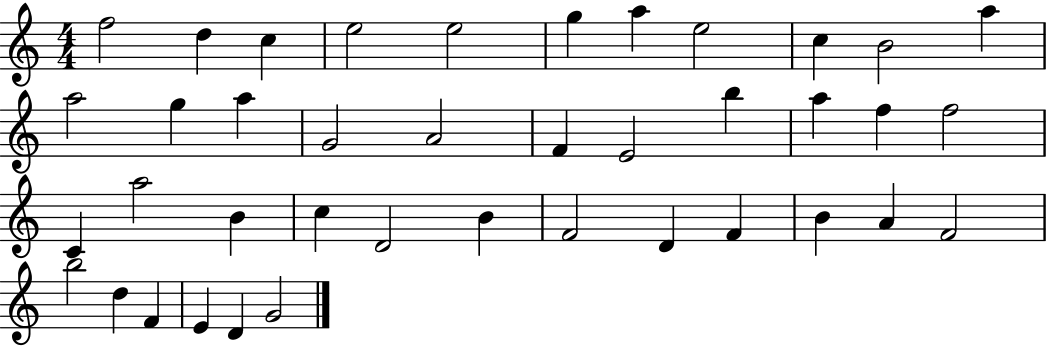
{
  \clef treble
  \numericTimeSignature
  \time 4/4
  \key c \major
  f''2 d''4 c''4 | e''2 e''2 | g''4 a''4 e''2 | c''4 b'2 a''4 | \break a''2 g''4 a''4 | g'2 a'2 | f'4 e'2 b''4 | a''4 f''4 f''2 | \break c'4 a''2 b'4 | c''4 d'2 b'4 | f'2 d'4 f'4 | b'4 a'4 f'2 | \break b''2 d''4 f'4 | e'4 d'4 g'2 | \bar "|."
}